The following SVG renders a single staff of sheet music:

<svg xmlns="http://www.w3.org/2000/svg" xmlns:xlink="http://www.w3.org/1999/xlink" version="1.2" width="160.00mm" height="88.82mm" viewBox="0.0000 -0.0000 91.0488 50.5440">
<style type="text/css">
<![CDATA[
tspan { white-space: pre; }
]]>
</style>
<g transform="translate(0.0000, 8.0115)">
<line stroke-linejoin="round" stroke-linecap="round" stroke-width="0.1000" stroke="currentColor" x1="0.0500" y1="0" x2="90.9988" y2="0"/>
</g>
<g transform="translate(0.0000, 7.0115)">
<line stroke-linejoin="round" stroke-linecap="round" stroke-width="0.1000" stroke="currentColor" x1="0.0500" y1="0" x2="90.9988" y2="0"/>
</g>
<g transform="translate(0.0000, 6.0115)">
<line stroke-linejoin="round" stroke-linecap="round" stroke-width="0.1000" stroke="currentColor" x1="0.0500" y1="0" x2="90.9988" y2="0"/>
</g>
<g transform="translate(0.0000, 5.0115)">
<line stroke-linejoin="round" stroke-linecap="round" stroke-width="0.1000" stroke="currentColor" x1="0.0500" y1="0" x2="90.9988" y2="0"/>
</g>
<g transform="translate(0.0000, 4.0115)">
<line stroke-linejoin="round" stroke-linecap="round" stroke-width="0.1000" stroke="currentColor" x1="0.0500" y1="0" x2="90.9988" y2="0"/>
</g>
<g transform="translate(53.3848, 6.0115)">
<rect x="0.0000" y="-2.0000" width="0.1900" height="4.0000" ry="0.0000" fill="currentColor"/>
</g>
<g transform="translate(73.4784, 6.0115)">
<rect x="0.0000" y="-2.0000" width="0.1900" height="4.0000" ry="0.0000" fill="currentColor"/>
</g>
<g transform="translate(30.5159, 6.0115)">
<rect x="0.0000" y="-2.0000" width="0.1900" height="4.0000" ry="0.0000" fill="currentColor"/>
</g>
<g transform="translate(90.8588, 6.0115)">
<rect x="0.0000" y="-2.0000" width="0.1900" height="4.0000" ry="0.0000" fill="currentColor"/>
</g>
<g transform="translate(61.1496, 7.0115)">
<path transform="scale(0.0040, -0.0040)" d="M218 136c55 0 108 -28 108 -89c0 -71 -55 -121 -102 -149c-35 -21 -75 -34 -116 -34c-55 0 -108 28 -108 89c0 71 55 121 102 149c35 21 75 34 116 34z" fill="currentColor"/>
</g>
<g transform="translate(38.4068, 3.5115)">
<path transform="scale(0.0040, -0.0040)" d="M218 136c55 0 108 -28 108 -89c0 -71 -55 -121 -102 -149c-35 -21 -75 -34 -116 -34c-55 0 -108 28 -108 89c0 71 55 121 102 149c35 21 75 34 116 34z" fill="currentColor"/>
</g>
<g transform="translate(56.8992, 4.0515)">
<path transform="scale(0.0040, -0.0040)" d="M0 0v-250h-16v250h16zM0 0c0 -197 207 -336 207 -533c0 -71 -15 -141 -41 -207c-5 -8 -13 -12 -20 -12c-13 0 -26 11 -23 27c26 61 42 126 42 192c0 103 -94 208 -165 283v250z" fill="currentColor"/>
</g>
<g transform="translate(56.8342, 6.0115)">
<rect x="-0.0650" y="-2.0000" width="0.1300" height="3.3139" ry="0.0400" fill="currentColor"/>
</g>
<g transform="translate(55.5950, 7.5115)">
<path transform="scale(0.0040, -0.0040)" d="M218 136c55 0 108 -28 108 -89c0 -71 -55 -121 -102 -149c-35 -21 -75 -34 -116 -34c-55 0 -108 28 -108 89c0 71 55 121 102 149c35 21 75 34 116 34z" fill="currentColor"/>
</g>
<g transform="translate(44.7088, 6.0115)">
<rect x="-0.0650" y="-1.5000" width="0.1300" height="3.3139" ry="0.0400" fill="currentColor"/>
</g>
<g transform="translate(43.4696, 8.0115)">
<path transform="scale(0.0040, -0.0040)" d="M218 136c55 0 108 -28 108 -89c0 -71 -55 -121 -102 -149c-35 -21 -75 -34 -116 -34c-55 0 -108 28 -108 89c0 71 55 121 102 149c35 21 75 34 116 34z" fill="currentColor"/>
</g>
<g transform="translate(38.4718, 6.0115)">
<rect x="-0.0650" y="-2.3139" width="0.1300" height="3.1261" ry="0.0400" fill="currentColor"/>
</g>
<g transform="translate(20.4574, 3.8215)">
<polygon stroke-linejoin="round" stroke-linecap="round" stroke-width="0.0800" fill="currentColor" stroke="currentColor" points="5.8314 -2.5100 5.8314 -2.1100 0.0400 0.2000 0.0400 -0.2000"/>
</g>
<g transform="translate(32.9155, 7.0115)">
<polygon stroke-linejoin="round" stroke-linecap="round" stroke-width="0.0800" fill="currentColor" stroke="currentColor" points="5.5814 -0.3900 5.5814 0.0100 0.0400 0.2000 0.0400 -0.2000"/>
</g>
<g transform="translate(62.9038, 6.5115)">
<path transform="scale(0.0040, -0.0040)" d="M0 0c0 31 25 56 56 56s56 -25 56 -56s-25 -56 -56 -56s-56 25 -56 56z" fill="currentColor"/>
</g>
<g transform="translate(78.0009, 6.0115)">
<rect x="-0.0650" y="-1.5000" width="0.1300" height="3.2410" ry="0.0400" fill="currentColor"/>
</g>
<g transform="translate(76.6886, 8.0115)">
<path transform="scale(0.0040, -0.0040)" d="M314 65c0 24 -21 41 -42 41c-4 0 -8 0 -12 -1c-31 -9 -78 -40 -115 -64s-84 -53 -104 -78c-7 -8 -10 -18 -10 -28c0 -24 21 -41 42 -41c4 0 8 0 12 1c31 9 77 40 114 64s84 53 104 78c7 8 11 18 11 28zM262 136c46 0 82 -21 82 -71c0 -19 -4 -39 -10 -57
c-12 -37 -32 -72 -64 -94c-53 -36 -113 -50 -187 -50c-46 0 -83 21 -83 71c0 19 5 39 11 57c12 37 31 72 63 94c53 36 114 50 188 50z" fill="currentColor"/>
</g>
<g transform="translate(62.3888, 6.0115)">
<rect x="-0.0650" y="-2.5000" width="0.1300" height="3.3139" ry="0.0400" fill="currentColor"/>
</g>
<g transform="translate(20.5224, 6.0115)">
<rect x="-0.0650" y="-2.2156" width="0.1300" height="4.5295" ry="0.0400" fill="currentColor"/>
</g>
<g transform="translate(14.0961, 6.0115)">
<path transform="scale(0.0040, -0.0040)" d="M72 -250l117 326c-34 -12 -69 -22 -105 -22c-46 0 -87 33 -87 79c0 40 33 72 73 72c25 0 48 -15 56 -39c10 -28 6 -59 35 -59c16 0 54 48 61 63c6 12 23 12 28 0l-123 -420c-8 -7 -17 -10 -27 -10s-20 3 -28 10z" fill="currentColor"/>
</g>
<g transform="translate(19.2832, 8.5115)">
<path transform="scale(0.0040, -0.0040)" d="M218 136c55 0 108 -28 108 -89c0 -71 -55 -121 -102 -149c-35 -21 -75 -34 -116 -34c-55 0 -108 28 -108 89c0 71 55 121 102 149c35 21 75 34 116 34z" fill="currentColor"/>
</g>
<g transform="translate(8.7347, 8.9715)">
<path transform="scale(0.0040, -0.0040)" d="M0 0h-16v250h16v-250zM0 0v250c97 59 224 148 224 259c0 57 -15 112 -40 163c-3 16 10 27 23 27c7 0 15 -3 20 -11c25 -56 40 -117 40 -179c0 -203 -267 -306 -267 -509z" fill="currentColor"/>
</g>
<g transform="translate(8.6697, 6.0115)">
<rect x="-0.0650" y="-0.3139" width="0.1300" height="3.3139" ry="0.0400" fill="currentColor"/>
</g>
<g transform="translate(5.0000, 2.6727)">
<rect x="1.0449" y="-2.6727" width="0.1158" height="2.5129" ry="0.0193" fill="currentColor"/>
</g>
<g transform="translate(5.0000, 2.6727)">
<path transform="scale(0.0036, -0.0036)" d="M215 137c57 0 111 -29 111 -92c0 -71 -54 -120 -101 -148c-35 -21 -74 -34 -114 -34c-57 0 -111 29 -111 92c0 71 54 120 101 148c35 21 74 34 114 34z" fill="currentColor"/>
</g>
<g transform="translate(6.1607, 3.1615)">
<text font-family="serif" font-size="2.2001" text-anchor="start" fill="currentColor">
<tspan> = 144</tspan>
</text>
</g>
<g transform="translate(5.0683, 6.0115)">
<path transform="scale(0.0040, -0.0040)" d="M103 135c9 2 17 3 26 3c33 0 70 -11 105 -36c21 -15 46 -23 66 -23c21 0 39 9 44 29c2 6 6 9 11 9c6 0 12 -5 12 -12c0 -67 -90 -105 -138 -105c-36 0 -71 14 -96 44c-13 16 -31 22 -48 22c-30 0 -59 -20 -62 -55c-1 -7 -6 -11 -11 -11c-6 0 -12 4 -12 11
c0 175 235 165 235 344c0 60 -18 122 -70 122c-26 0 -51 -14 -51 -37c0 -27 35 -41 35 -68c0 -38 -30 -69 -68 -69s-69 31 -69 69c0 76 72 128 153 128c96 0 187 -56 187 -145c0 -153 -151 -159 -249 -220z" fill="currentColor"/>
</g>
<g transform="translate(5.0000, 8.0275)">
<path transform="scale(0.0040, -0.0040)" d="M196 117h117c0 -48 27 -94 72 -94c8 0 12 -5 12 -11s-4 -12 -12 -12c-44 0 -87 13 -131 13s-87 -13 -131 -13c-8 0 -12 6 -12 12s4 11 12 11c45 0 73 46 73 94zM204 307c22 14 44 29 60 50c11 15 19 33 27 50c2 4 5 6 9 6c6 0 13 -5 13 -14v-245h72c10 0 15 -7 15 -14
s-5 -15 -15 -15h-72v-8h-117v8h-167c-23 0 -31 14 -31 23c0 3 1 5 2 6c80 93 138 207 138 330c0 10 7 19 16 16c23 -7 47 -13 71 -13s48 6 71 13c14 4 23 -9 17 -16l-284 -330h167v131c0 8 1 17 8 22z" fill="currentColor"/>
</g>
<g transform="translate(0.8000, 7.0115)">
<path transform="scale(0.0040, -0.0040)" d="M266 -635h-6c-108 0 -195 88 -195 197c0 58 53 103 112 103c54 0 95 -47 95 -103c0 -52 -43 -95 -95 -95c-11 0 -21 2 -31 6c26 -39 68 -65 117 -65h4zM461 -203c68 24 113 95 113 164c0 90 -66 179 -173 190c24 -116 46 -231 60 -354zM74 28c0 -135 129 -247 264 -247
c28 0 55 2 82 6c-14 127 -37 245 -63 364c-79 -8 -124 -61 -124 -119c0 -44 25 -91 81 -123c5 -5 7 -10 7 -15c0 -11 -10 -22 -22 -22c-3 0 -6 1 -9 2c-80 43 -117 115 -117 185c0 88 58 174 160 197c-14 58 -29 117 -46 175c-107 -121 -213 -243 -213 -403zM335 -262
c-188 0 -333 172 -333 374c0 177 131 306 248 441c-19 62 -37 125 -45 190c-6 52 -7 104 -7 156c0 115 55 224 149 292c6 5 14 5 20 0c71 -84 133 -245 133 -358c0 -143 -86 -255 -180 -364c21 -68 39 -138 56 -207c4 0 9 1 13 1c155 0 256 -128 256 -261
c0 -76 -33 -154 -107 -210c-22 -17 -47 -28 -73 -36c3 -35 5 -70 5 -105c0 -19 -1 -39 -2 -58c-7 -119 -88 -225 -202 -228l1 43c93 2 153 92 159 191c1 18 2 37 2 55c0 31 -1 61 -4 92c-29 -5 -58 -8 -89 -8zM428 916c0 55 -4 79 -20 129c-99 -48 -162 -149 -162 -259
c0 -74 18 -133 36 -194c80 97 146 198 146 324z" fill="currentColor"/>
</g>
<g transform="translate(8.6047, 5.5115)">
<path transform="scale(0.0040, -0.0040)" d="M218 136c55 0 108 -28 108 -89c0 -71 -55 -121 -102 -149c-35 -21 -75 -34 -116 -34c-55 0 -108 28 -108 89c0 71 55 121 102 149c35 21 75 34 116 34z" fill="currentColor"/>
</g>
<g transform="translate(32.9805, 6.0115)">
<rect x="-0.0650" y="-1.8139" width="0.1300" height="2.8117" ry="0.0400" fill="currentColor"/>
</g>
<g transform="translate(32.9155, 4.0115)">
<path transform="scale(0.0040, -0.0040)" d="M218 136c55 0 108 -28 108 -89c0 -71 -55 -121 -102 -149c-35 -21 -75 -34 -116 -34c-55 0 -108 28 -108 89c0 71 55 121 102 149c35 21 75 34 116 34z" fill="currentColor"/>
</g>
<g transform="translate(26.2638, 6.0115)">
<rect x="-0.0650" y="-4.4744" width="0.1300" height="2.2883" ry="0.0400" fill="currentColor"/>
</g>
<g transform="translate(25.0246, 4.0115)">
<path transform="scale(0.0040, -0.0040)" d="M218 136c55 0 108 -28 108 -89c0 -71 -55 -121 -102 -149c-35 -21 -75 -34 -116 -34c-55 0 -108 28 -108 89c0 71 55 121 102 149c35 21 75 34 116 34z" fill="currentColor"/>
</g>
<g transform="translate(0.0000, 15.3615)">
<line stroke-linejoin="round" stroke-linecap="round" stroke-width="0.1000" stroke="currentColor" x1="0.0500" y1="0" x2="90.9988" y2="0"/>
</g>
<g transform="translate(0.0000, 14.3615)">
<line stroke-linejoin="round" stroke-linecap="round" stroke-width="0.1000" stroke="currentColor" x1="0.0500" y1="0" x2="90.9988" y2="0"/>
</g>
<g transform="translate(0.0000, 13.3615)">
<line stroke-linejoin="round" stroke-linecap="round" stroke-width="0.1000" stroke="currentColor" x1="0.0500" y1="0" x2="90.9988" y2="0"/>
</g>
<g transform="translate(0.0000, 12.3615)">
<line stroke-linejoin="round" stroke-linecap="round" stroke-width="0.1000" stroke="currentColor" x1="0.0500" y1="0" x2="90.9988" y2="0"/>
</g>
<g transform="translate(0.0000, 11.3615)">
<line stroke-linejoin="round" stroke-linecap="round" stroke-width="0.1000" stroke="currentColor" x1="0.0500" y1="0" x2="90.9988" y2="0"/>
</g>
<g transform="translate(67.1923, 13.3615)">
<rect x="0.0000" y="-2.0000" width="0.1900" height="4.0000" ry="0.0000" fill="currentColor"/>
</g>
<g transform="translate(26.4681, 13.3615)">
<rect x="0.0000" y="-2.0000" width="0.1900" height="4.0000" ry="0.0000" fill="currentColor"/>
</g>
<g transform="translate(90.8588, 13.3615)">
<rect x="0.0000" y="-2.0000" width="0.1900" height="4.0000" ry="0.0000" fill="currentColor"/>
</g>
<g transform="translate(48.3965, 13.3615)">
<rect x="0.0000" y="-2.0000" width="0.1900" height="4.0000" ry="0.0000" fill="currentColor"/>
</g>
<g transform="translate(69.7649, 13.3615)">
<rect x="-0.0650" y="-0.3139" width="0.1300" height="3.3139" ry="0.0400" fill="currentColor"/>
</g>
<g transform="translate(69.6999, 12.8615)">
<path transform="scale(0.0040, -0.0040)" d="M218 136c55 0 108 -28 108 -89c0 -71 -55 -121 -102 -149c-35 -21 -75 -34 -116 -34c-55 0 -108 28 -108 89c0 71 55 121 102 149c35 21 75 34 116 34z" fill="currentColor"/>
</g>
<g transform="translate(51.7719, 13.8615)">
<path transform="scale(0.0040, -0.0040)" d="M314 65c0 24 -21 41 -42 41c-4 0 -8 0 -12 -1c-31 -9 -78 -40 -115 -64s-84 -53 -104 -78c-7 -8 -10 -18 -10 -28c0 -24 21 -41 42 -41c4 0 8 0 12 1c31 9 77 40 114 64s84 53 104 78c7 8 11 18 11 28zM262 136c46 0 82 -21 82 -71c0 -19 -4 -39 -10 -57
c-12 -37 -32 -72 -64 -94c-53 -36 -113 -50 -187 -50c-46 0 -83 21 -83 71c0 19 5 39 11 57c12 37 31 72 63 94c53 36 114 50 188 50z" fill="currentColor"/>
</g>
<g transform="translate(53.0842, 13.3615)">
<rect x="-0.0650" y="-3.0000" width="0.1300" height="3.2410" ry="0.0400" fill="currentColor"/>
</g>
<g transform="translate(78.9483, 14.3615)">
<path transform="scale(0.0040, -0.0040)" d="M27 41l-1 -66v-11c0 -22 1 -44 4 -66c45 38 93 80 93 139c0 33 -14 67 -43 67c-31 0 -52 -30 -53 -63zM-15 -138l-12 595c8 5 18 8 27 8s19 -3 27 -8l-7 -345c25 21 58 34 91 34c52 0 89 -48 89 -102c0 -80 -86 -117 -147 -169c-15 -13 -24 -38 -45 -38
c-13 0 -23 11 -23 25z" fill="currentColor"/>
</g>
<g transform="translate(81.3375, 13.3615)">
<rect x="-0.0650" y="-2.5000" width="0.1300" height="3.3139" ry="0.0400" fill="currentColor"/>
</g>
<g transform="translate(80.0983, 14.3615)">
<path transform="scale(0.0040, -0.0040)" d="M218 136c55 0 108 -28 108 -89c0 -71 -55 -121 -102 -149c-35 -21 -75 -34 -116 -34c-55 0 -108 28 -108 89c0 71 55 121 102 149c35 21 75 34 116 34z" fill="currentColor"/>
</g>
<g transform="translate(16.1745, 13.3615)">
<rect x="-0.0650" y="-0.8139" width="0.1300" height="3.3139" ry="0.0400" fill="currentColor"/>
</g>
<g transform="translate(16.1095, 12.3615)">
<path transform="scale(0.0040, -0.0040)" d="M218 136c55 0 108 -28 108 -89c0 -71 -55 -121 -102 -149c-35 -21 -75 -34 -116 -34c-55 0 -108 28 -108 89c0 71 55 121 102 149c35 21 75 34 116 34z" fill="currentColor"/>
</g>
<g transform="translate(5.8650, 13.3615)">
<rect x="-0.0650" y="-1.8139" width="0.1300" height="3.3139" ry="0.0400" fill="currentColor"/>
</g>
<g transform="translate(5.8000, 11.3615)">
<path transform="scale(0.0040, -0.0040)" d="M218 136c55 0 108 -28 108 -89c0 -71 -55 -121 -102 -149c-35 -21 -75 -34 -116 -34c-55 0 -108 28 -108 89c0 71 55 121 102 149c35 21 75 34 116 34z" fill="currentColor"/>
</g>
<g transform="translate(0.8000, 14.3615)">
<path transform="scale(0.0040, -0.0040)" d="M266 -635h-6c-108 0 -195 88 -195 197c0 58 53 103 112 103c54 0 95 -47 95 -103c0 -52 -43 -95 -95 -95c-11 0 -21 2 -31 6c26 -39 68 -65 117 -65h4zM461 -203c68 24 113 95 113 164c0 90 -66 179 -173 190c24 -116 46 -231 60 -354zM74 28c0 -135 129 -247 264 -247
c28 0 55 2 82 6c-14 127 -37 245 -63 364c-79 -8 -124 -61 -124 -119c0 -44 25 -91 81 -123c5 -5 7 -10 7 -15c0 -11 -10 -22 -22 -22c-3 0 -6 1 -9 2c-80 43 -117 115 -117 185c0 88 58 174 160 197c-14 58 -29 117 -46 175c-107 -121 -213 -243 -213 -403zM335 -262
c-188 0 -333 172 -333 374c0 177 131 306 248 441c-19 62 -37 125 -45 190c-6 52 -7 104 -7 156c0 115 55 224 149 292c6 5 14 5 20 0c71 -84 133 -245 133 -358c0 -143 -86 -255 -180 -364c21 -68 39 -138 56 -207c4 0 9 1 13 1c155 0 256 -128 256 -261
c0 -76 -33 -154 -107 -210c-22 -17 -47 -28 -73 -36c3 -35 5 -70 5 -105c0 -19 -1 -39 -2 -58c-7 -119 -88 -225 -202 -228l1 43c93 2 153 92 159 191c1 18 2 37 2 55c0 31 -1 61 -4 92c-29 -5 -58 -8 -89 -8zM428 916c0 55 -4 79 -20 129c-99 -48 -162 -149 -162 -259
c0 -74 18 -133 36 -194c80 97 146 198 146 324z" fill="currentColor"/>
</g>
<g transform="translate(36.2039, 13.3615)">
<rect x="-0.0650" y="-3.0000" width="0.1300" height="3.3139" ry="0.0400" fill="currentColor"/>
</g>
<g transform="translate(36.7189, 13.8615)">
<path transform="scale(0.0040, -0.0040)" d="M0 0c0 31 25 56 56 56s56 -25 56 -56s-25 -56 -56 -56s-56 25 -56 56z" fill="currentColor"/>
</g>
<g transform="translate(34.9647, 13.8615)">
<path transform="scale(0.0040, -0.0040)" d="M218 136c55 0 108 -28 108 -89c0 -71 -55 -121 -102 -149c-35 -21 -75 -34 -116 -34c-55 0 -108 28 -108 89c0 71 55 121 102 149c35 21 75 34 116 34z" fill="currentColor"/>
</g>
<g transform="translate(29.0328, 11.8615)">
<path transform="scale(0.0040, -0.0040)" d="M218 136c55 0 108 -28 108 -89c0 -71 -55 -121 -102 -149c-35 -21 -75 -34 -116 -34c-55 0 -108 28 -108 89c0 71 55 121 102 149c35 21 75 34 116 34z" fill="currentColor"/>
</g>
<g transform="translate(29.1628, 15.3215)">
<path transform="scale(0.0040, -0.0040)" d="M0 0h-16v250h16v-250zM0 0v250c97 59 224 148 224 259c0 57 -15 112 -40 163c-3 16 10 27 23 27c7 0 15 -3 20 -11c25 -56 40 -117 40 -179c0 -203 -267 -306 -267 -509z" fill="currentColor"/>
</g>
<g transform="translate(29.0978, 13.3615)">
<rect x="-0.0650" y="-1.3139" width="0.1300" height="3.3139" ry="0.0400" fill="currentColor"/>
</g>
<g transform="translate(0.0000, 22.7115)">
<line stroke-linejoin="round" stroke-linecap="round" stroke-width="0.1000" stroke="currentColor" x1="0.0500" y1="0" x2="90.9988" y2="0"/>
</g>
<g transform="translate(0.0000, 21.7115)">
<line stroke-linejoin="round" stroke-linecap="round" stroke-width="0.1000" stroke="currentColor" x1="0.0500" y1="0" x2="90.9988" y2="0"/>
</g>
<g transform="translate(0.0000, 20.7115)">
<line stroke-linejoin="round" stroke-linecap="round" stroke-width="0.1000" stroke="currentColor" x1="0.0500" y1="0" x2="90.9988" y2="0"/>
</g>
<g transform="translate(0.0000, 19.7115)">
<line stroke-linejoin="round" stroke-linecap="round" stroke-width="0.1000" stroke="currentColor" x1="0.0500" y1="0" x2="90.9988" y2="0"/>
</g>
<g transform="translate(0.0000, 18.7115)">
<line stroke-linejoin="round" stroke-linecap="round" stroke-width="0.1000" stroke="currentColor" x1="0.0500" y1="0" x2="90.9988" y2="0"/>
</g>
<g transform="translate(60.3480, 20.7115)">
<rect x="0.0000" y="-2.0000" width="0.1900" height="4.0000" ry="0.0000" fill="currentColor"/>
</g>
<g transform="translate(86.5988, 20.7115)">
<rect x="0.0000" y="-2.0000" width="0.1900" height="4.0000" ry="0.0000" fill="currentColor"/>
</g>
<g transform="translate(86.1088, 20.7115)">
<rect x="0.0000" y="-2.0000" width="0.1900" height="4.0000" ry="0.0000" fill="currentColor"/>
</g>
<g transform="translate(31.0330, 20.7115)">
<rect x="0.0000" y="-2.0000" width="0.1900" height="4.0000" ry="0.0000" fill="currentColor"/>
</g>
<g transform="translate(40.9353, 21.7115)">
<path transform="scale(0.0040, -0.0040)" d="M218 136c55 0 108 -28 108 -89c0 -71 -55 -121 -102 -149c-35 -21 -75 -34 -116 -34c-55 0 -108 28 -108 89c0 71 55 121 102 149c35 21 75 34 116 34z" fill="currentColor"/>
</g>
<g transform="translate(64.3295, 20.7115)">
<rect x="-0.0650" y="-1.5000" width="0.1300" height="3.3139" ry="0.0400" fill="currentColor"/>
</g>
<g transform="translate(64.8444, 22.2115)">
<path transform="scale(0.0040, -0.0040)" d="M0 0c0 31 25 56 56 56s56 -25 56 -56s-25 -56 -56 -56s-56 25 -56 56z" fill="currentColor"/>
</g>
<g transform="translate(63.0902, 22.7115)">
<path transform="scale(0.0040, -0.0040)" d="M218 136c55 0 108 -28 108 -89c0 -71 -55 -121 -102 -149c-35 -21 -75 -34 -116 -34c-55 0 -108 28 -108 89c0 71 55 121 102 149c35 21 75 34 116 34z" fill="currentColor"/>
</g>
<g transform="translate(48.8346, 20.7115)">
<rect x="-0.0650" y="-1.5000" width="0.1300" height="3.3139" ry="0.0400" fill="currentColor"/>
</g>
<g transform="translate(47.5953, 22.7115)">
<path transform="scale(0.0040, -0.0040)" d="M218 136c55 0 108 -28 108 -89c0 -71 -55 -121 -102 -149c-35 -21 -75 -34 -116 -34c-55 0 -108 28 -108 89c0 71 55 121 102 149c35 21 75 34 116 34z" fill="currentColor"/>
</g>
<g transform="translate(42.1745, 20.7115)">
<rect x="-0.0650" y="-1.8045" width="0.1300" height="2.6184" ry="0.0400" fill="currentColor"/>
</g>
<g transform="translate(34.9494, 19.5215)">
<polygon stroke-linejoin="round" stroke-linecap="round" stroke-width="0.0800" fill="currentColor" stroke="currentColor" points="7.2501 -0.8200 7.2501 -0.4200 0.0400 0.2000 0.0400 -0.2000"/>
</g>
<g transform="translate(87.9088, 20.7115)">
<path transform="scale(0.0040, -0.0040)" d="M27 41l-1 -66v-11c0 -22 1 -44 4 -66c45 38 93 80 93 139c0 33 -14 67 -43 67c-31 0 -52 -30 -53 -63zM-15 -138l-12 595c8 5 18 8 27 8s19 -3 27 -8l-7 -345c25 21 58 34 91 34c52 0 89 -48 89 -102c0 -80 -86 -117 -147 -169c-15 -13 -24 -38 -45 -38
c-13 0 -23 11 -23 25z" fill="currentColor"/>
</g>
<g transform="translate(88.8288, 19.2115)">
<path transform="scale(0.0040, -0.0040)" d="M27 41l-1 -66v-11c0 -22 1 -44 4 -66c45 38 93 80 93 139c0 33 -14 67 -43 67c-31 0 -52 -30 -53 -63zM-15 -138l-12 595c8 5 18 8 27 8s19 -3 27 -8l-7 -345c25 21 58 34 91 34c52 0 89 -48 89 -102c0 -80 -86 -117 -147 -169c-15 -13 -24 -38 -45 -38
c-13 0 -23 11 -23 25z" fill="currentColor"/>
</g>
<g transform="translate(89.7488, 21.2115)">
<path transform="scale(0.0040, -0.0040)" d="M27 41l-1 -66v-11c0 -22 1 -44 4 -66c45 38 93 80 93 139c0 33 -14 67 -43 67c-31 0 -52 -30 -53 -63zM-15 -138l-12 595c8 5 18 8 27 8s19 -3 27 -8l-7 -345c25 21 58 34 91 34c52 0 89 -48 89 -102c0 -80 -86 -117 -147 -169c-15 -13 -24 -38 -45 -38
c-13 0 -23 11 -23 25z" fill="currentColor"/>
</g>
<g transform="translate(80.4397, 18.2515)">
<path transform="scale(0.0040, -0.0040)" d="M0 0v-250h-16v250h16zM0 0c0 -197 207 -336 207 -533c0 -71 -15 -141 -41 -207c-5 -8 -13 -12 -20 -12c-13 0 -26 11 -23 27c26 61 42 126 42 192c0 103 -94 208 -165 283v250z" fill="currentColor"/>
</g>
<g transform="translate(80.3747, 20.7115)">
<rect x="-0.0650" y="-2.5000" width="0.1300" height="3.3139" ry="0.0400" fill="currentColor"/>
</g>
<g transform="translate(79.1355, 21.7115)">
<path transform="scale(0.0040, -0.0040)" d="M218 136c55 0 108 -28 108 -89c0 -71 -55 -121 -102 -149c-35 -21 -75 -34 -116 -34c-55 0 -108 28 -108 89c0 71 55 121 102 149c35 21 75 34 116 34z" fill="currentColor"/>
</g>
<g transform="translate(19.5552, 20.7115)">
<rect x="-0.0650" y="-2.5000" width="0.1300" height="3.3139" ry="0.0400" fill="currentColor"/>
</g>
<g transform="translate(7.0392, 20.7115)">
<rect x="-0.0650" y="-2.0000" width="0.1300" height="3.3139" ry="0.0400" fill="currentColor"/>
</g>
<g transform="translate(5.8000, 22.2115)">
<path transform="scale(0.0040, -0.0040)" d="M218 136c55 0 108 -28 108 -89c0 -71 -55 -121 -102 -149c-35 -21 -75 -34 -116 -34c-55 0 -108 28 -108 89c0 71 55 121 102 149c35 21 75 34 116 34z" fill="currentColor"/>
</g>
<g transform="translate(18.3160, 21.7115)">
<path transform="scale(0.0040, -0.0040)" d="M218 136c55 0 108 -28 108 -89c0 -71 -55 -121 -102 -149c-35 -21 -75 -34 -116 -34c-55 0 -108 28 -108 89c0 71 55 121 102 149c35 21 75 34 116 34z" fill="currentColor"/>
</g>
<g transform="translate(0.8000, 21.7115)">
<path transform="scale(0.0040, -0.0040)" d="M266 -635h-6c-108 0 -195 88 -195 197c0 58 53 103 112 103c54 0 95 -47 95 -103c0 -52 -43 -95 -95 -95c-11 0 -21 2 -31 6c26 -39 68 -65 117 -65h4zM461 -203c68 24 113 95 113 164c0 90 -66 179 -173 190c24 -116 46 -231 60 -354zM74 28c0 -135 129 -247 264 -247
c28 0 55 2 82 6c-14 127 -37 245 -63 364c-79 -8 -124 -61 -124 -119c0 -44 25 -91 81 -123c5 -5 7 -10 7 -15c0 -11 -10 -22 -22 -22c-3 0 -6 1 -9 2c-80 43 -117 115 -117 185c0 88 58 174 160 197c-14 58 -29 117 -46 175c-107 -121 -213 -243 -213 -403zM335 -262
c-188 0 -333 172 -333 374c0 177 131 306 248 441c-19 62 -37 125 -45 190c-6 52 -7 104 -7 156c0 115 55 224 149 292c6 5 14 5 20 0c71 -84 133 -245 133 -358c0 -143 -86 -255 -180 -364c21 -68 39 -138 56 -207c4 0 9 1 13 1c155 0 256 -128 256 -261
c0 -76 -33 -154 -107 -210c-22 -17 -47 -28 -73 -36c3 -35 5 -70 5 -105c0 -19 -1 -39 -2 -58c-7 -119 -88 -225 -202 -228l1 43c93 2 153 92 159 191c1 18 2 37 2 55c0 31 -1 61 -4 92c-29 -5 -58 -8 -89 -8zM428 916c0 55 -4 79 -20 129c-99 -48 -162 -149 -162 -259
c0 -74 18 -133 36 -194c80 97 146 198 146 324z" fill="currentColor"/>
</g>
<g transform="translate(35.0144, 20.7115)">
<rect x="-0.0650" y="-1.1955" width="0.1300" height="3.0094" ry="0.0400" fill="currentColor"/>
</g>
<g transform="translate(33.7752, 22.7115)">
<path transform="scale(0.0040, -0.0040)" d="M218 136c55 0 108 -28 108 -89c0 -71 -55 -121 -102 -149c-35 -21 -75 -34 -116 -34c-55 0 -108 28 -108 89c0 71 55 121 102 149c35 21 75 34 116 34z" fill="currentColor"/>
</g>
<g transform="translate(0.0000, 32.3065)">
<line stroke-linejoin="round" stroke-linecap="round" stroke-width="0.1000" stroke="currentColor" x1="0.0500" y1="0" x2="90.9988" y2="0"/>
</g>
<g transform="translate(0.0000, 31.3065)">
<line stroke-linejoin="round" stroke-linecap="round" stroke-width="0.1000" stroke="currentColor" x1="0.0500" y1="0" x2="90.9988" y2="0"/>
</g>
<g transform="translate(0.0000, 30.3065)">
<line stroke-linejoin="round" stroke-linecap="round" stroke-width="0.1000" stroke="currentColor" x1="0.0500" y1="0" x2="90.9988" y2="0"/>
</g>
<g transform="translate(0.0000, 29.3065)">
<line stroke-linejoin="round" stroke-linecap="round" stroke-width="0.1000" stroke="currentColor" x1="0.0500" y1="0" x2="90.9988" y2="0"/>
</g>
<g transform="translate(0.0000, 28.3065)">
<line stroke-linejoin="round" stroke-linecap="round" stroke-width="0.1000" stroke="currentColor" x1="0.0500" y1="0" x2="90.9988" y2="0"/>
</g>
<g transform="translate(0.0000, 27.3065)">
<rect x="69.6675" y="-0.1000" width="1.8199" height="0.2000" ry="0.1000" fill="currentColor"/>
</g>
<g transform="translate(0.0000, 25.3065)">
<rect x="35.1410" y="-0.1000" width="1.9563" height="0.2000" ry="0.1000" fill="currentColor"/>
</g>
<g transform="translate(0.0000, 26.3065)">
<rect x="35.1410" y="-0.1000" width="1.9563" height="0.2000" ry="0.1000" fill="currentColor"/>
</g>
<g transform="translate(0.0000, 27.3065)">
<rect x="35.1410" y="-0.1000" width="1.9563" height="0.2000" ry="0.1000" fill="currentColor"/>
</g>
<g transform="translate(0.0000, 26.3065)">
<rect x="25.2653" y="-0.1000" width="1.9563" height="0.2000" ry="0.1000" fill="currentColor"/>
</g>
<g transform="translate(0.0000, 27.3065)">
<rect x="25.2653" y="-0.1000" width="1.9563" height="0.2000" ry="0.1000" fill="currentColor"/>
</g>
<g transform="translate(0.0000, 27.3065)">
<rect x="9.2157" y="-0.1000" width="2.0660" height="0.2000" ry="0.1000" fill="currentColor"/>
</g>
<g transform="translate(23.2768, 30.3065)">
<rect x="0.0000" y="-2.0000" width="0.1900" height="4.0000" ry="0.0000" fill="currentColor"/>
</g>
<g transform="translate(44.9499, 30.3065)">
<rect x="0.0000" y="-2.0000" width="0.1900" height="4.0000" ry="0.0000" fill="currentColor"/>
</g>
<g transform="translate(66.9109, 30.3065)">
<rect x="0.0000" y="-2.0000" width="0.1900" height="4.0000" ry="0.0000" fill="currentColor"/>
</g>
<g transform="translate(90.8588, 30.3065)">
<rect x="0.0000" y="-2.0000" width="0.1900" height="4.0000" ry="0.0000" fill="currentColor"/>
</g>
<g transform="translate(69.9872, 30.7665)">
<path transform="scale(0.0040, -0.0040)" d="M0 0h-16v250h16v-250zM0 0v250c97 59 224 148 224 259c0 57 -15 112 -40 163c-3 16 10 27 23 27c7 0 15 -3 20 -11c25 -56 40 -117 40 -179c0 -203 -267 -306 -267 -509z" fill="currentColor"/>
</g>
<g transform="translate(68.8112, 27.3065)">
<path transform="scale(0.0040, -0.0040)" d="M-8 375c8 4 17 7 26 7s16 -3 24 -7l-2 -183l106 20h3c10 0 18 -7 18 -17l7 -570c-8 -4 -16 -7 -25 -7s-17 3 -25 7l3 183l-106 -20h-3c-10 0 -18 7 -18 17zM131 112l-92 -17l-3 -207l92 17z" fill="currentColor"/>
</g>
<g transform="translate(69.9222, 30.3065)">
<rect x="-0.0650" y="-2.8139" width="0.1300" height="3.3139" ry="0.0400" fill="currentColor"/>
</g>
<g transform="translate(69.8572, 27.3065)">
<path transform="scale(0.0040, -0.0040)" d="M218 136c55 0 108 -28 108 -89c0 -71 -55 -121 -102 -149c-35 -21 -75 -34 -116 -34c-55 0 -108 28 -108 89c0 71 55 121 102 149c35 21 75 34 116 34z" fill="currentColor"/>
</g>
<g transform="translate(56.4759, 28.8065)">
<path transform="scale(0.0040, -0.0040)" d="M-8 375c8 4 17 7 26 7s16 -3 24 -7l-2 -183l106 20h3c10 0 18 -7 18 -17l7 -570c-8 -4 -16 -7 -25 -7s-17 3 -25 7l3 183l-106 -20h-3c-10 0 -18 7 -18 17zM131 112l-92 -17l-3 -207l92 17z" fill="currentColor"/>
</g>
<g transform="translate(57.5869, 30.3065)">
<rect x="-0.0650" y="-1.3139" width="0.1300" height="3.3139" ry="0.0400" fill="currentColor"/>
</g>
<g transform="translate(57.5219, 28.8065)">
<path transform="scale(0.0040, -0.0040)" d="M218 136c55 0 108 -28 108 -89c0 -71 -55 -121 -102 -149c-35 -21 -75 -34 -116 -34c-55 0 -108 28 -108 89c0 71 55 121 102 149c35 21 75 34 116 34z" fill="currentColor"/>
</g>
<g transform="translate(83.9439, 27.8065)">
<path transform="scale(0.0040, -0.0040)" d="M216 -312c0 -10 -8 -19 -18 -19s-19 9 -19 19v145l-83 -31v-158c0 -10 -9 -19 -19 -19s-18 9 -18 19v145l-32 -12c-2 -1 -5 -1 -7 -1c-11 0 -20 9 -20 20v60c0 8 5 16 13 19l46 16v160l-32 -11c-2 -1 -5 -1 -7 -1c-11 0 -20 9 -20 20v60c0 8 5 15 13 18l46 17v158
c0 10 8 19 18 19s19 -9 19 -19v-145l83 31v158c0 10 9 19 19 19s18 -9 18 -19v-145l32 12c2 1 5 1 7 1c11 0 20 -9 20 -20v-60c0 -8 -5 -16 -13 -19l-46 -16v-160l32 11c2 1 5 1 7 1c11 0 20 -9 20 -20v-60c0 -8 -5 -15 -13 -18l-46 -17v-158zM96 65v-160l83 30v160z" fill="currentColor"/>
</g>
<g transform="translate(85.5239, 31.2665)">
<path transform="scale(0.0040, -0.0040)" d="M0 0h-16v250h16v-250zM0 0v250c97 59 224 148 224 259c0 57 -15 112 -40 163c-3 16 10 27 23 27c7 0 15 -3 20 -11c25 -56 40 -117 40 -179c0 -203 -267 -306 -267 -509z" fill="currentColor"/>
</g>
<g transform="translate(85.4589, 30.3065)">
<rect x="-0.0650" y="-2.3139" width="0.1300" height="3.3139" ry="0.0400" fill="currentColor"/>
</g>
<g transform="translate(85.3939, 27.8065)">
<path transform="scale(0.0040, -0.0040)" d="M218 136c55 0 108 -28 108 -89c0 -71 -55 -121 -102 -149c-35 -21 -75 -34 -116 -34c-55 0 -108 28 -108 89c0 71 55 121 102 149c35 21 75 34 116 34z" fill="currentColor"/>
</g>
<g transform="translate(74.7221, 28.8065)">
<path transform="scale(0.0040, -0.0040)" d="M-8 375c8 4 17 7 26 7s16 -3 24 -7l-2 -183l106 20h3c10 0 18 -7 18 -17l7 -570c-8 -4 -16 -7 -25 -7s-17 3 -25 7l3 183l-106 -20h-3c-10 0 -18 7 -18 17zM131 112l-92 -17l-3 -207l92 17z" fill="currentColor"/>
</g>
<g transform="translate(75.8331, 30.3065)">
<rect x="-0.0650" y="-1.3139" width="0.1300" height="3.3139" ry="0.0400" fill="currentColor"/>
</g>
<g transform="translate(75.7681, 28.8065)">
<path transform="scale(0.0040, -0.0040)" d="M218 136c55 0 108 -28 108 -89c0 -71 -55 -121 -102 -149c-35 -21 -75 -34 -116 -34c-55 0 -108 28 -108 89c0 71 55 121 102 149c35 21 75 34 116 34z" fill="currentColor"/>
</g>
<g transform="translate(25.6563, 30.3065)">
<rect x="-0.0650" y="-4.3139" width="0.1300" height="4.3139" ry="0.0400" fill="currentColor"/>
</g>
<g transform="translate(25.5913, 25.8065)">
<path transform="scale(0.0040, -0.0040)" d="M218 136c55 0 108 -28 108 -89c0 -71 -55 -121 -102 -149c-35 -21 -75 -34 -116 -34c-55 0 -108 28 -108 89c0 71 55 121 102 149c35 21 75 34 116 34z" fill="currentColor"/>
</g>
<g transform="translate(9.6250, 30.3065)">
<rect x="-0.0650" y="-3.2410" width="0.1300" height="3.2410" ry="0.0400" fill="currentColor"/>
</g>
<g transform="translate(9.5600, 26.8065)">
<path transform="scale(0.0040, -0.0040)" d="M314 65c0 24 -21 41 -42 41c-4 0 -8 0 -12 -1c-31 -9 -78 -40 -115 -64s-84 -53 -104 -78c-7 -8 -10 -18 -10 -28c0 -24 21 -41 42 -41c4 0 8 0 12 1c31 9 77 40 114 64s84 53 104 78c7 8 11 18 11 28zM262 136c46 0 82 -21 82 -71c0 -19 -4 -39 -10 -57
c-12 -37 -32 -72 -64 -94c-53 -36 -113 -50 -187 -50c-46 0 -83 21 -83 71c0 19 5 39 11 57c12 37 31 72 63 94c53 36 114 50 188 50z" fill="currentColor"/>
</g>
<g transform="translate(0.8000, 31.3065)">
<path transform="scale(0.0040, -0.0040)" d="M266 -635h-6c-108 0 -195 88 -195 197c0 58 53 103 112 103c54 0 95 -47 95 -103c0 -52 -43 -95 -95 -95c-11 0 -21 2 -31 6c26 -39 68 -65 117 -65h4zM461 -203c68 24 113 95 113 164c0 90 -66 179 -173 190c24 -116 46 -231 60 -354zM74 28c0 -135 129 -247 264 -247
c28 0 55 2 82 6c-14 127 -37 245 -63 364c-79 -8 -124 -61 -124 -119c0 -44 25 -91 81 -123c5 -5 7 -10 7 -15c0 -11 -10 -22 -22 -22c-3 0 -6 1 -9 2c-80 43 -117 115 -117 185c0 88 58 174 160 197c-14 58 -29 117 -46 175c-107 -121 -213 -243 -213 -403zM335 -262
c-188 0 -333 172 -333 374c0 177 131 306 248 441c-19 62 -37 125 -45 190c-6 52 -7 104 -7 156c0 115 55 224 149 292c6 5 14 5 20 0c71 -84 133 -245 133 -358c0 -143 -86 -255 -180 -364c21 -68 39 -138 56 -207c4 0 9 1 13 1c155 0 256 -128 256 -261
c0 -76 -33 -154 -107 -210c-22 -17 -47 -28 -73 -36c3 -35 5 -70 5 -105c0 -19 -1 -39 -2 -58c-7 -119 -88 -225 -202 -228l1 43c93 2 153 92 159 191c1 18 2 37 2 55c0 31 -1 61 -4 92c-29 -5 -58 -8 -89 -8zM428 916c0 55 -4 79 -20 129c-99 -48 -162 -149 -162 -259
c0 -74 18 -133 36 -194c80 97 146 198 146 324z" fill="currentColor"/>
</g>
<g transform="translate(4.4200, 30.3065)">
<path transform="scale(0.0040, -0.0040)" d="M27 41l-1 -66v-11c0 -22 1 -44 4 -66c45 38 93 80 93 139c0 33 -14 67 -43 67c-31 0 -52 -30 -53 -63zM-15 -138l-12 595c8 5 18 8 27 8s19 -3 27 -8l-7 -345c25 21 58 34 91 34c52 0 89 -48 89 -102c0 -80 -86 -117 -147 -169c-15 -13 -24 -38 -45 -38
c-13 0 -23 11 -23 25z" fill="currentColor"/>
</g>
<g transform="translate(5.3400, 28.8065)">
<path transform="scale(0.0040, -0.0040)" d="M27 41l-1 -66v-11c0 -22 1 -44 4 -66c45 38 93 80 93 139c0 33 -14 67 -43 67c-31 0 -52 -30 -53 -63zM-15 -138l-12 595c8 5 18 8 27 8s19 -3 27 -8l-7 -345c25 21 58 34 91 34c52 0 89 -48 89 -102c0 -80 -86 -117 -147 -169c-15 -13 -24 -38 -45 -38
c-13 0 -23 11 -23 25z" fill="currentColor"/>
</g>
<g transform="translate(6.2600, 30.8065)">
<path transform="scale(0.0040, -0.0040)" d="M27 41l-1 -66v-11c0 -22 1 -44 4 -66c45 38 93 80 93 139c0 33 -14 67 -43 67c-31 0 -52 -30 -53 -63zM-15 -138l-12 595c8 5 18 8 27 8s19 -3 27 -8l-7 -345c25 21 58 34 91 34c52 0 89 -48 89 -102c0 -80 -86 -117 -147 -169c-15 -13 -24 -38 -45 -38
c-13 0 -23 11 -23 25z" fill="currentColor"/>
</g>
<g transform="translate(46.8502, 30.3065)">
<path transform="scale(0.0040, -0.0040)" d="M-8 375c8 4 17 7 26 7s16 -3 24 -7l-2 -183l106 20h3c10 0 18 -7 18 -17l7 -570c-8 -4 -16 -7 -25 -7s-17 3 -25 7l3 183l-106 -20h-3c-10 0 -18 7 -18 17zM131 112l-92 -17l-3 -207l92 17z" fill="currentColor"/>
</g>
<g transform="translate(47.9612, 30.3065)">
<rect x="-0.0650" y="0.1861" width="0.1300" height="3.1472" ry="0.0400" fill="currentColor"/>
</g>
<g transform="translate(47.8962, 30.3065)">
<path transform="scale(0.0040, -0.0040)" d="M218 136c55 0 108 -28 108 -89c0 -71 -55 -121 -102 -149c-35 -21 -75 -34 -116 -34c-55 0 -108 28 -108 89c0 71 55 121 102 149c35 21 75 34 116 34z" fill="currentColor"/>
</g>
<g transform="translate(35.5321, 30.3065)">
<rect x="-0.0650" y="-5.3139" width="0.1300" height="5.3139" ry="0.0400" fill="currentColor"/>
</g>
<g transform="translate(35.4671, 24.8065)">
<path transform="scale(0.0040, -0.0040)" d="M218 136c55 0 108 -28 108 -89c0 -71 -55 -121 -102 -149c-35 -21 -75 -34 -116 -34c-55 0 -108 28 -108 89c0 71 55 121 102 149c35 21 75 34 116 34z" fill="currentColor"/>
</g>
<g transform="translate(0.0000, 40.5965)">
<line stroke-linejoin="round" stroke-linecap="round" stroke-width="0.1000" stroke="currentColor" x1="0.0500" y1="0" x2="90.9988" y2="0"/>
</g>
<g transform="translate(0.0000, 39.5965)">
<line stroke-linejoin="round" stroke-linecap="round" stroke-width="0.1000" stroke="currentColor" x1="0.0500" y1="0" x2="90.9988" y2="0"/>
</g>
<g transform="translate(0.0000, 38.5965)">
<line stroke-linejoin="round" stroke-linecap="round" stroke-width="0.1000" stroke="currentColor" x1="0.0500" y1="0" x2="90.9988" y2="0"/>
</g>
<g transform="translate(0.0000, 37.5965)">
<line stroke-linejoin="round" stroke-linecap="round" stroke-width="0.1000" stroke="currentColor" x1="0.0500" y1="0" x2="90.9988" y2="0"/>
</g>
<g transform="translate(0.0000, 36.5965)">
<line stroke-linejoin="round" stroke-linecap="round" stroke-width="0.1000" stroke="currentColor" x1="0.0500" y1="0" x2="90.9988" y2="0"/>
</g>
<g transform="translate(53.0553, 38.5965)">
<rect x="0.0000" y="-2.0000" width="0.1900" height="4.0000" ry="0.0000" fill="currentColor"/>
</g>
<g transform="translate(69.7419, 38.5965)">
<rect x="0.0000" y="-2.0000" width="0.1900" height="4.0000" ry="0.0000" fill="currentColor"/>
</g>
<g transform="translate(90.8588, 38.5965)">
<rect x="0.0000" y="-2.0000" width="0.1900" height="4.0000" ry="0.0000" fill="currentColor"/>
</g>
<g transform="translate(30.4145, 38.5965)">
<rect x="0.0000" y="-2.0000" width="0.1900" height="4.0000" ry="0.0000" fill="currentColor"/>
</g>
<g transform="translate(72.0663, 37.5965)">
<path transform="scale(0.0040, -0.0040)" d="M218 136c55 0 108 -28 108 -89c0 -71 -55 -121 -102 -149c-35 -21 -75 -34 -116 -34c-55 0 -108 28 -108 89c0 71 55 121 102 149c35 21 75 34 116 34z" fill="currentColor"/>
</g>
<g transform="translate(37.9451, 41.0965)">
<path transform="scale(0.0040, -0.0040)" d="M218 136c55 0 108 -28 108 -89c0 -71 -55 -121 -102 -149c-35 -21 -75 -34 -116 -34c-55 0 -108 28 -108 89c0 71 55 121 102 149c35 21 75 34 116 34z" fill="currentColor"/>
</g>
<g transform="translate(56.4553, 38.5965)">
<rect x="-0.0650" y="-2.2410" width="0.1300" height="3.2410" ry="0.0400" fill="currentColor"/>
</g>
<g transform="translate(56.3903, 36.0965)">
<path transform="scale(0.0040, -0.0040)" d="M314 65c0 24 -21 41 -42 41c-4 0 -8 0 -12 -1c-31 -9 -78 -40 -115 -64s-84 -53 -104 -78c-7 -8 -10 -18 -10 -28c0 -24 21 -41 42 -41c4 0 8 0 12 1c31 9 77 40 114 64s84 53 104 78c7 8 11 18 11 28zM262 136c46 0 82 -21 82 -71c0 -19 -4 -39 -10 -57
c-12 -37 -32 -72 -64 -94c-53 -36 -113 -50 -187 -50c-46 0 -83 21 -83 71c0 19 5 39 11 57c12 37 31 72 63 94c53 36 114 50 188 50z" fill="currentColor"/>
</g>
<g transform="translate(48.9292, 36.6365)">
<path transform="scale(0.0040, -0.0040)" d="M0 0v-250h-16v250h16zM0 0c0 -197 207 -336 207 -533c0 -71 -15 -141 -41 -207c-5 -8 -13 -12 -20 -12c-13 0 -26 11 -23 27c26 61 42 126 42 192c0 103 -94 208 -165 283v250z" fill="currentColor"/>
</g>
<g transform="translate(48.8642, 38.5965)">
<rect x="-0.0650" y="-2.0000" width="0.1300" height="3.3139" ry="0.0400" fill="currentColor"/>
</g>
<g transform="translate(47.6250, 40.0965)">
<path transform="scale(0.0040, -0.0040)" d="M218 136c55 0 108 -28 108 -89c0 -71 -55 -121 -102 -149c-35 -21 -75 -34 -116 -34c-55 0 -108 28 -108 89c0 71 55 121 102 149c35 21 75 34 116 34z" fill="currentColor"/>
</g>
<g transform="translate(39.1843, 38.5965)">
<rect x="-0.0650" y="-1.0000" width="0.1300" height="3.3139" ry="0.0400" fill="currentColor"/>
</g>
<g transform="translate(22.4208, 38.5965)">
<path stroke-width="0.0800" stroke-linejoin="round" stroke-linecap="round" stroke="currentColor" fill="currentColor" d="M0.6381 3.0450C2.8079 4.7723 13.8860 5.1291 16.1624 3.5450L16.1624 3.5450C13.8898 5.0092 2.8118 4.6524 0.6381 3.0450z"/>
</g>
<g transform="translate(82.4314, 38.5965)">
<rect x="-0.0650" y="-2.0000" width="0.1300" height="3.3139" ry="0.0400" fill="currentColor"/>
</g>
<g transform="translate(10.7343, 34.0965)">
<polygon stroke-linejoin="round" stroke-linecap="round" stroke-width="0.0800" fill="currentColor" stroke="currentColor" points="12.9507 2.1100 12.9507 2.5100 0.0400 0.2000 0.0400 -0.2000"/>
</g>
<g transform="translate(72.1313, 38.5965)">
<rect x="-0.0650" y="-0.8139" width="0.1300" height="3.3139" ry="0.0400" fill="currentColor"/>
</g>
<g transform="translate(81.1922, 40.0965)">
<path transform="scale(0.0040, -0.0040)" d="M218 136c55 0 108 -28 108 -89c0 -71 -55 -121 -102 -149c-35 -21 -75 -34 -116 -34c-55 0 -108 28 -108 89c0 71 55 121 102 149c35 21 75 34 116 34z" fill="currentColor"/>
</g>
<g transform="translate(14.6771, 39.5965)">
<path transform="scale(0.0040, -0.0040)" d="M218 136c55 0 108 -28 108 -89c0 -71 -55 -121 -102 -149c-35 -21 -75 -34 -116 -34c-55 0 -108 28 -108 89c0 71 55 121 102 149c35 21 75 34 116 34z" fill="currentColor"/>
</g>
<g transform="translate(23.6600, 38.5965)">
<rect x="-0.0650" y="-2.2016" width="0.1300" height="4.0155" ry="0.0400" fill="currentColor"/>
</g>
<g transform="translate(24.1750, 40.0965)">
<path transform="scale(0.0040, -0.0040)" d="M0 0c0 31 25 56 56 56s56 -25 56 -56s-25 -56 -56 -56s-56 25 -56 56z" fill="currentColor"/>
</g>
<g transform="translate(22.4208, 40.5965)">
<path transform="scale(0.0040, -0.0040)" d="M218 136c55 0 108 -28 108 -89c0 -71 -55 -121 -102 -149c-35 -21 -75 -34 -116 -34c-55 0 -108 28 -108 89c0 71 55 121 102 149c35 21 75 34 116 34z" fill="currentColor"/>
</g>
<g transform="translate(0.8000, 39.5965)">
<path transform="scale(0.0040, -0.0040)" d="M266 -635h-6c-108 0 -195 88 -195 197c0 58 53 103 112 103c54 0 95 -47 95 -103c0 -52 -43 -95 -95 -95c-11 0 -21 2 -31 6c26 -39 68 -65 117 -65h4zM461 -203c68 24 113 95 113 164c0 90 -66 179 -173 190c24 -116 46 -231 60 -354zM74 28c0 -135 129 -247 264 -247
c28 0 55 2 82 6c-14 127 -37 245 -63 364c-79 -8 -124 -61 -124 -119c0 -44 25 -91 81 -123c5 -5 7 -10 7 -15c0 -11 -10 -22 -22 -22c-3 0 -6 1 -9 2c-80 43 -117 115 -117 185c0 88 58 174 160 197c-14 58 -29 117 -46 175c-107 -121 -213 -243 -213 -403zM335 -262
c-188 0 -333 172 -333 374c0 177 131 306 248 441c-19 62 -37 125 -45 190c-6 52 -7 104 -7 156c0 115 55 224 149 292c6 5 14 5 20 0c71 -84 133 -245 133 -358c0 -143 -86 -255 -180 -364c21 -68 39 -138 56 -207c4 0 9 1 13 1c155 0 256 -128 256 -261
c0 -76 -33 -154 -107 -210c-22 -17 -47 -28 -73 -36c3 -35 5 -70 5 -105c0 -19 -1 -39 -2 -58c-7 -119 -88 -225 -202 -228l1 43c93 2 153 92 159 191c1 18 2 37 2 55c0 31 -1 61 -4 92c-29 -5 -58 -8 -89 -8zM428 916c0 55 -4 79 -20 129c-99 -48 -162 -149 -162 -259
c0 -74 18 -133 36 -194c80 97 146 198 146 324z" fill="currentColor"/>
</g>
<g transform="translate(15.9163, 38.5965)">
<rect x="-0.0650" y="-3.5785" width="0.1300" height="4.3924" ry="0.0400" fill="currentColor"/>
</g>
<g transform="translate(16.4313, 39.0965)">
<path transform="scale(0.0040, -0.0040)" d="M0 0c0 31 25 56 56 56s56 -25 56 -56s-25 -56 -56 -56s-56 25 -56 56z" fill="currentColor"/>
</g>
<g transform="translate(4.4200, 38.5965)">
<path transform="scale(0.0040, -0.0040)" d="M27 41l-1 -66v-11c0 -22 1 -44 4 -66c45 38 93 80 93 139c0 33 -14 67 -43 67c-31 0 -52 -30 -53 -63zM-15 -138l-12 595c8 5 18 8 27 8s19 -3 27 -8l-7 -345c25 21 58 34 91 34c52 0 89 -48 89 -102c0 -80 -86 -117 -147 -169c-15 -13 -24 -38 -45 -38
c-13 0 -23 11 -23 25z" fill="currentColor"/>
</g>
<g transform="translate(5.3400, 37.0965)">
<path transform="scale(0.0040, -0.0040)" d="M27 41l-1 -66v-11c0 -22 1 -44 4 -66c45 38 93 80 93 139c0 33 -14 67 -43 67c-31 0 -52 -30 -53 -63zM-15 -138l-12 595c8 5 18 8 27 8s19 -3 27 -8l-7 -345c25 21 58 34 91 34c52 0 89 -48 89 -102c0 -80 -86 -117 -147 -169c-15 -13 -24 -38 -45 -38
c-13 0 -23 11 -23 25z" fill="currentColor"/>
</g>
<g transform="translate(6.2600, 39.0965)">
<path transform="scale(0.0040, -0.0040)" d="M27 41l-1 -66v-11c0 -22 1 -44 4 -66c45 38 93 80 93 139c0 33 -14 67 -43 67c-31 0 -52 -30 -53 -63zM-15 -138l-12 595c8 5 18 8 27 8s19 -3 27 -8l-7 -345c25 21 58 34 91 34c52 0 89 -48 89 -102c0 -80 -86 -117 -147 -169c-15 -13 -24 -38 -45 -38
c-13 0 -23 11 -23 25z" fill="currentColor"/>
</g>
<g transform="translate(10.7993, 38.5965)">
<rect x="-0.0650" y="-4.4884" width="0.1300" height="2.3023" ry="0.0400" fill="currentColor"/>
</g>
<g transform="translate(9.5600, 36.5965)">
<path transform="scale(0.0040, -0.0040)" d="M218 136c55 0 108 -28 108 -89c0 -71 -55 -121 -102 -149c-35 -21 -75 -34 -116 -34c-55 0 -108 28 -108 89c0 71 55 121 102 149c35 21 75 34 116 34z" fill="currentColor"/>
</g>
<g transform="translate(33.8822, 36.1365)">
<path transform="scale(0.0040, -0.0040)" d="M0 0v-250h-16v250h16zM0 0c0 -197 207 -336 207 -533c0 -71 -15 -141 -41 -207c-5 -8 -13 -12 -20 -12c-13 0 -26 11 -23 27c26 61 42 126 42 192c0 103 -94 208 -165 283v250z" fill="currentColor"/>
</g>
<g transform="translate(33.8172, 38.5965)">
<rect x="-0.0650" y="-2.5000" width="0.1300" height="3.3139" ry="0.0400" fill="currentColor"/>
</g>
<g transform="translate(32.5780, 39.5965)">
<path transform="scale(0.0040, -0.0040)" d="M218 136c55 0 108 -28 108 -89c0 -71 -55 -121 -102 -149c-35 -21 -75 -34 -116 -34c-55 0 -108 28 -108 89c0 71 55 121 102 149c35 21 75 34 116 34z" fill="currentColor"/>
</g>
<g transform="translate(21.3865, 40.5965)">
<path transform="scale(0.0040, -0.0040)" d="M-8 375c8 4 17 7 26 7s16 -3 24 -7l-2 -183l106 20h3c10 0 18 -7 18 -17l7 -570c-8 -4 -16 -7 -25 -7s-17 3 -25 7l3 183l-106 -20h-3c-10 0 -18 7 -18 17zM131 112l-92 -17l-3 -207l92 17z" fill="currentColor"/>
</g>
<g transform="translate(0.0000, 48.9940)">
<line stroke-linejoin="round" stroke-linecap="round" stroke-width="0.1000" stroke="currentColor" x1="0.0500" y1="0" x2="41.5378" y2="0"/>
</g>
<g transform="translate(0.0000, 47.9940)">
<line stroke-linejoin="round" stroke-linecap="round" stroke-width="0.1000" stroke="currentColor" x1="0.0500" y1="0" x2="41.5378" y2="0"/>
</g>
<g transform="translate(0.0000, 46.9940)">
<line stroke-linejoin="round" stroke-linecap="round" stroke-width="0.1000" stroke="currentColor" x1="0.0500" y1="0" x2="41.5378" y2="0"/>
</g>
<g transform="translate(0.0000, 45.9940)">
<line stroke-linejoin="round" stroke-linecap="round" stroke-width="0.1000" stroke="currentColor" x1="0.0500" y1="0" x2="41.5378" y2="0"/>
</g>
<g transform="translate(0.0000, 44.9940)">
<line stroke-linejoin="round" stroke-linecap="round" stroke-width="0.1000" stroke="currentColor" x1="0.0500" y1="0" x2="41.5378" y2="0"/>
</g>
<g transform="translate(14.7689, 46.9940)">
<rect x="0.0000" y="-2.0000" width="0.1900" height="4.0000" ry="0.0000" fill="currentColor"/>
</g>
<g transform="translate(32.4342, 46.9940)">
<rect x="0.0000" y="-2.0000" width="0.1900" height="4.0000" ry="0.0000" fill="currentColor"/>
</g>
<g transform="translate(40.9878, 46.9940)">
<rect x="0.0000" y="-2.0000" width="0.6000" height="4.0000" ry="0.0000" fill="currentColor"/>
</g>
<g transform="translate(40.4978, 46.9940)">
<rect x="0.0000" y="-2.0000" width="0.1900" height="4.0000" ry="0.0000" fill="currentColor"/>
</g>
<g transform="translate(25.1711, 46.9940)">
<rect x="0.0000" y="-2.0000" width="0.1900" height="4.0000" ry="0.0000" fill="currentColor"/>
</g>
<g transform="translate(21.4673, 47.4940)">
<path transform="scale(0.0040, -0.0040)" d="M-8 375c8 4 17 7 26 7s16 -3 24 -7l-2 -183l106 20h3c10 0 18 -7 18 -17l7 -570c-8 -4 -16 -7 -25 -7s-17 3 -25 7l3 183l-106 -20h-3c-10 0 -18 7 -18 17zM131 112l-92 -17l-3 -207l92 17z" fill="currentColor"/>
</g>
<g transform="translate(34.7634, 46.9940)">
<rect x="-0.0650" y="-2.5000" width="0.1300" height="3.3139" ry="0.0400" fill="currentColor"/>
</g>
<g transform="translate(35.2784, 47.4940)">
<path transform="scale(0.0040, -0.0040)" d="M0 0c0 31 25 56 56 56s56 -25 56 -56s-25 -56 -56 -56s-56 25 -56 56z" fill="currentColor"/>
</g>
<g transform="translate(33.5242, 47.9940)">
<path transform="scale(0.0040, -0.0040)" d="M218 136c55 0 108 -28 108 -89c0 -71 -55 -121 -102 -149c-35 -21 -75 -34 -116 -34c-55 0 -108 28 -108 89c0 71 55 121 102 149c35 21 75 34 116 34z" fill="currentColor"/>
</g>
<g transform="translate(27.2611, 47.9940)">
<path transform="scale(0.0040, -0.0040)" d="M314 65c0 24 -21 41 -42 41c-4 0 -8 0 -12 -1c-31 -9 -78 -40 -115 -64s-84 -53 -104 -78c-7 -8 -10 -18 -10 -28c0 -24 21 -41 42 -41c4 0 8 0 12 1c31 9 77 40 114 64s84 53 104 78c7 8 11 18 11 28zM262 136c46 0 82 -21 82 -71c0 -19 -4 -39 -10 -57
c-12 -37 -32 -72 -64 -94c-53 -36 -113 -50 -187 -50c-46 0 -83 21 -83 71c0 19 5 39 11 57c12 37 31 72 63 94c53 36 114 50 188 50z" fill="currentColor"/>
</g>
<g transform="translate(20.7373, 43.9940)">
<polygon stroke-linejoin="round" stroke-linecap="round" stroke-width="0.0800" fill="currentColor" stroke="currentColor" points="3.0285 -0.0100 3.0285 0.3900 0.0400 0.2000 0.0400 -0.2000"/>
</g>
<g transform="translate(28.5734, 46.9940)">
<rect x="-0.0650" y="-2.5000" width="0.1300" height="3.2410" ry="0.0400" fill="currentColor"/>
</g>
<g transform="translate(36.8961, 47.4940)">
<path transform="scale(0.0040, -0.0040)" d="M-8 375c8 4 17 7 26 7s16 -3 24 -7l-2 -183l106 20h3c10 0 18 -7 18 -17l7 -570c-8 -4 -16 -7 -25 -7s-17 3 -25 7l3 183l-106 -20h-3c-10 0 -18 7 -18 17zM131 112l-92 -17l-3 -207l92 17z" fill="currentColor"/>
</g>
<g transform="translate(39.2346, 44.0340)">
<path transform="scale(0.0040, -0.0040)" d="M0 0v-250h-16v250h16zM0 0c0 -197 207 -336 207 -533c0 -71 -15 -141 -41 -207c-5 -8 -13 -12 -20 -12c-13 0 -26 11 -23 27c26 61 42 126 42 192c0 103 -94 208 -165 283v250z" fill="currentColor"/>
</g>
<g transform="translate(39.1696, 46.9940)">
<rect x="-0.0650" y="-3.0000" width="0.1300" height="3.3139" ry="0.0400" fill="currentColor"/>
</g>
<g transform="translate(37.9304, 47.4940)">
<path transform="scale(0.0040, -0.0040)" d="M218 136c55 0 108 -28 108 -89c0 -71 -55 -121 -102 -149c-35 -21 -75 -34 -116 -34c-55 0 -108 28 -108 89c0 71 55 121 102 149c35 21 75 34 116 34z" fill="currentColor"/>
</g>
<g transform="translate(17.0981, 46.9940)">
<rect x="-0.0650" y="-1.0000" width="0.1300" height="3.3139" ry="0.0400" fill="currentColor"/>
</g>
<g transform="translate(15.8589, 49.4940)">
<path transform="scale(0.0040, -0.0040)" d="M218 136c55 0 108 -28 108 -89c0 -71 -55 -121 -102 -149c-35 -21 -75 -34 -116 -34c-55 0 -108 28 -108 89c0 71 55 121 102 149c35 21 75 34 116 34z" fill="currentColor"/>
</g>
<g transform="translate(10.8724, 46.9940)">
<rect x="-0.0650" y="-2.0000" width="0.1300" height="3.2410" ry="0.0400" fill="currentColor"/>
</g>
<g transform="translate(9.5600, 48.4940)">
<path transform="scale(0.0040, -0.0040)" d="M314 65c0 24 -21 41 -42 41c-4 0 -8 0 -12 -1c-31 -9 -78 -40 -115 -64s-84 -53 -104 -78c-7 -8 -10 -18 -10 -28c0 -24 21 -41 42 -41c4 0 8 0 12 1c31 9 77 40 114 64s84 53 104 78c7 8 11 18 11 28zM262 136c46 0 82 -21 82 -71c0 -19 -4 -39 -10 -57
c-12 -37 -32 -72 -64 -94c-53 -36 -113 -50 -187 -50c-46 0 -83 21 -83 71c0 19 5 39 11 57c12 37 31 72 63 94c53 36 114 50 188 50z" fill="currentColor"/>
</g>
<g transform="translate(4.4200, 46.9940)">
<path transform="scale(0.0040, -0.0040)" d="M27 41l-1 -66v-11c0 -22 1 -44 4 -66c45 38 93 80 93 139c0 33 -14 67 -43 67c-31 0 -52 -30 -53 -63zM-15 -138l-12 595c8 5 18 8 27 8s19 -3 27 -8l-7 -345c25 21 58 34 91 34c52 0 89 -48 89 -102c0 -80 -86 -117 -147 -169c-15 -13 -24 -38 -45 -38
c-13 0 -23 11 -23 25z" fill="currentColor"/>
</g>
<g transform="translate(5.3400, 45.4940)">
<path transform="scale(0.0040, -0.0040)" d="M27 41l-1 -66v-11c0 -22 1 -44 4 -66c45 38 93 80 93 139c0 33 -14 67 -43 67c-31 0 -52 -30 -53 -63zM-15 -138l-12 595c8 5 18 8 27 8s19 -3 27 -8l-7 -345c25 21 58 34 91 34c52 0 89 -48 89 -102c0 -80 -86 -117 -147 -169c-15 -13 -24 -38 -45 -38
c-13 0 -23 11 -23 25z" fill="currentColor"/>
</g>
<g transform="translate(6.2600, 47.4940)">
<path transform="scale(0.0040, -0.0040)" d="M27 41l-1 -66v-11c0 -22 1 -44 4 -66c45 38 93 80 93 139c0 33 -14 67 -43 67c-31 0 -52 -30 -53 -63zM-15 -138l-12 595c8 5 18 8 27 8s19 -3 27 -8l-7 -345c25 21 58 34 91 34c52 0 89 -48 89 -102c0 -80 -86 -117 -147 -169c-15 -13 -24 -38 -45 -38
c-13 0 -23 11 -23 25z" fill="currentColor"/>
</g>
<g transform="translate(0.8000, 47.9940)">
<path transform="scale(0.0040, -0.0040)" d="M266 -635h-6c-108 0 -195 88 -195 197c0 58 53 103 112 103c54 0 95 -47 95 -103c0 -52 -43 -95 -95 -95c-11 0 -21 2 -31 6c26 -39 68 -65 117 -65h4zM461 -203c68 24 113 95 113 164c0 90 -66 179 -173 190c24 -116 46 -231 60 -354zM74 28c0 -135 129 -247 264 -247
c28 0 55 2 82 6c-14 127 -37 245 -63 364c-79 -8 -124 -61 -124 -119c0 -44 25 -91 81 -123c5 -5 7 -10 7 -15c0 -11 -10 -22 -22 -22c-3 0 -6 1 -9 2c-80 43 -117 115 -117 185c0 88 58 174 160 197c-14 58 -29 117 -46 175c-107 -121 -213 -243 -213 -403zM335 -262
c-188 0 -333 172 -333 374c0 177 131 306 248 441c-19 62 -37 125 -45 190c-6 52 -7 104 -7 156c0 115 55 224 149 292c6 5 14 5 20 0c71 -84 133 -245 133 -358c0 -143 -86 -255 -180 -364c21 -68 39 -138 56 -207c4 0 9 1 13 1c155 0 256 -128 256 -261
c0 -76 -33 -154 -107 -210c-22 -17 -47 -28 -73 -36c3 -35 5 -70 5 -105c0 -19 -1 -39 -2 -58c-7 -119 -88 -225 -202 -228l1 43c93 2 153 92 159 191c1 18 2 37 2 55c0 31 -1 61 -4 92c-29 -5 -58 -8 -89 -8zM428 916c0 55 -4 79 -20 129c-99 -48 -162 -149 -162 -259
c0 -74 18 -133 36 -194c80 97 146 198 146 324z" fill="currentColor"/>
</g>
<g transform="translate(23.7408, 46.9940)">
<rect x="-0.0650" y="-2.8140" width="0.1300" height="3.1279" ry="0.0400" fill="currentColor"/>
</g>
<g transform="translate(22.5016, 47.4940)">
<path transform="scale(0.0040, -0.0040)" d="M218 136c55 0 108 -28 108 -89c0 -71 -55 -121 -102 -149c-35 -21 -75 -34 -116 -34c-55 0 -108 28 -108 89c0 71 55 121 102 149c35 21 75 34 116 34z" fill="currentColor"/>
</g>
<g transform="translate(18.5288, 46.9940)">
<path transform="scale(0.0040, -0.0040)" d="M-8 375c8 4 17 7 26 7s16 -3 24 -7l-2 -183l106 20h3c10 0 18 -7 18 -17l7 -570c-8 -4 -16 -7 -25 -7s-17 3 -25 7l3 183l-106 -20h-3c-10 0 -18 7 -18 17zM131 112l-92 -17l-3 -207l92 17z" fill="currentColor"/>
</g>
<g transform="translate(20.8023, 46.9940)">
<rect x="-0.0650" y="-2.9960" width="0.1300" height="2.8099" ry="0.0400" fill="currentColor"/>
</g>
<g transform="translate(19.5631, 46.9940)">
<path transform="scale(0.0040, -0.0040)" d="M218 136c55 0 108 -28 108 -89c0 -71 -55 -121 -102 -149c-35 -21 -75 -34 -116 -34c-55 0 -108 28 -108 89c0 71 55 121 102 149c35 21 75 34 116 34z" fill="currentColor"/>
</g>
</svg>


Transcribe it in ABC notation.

X:1
T:
M:2/4
L:1/8
Q:1/4=144
K:C
c z D f | f g E2 | F G3 | E4 |
f2 d2 | e A3 | A4 | c2 _G2 |
F2 G2 | E G E2 | E3 G ||
K:Eb
b4 | d'2 f'2 | =B2 =e2 | =a =e2 ^g |
f G3/2 (=E3/2 | G D2) F | g4 | d2 F2 |
F4 | D2 =B =A | G4 | G3 =A |]